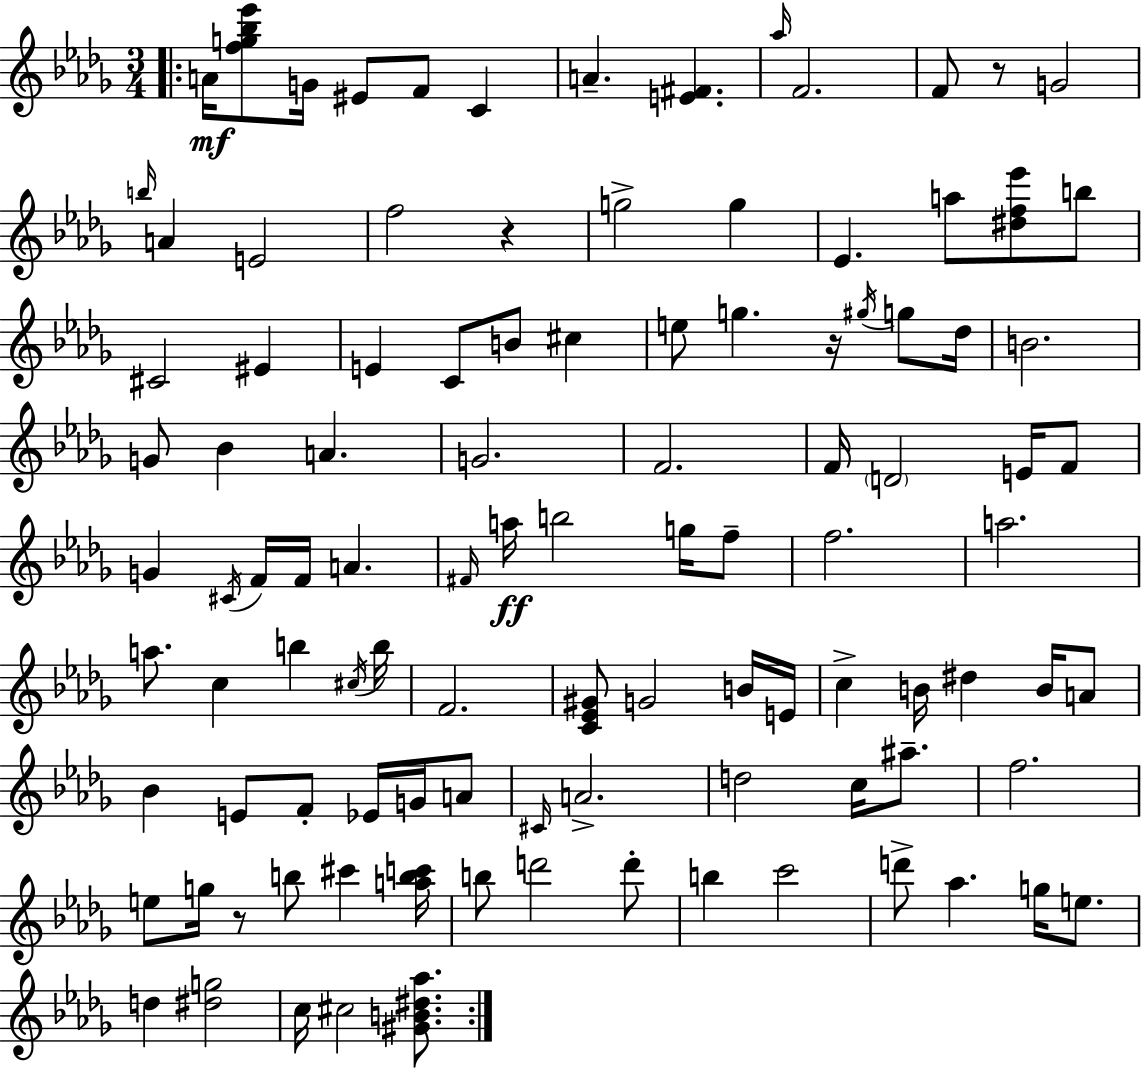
A4/s [F5,G5,Bb5,Eb6]/e G4/s E#4/e F4/e C4/q A4/q. [E4,F#4]/q. {Ab5/s} F4/h. F4/e R/e G4/h {B5/s} A4/q E4/h F5/h R/q G5/h G5/q Eb4/q. A5/e [D#5,F5,Eb6]/e B5/e C#4/h E#4/q E4/q C4/e B4/e C#5/q E5/e G5/q. R/s {G#5/s} G5/e Db5/s B4/h. G4/e Bb4/q A4/q. G4/h. F4/h. F4/s D4/h E4/s F4/e G4/q {C#4/s} F4/s F4/s A4/q. {F#4/s} A5/s B5/h G5/s F5/e F5/h. A5/h. A5/e. C5/q B5/q {C#5/s} B5/s F4/h. [C4,Eb4,G#4]/e G4/h B4/s E4/s C5/q B4/s D#5/q B4/s A4/e Bb4/q E4/e F4/e Eb4/s G4/s A4/e {C#4/s} A4/h. D5/h C5/s A#5/e. F5/h. E5/e G5/s R/e B5/e C#6/q [A5,B5,C6]/s B5/e D6/h D6/e B5/q C6/h D6/e Ab5/q. G5/s E5/e. D5/q [D#5,G5]/h C5/s C#5/h [G#4,B4,D#5,Ab5]/e.